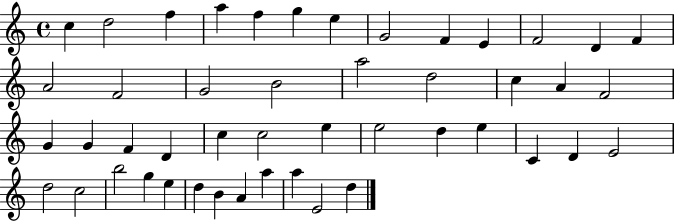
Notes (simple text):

C5/q D5/h F5/q A5/q F5/q G5/q E5/q G4/h F4/q E4/q F4/h D4/q F4/q A4/h F4/h G4/h B4/h A5/h D5/h C5/q A4/q F4/h G4/q G4/q F4/q D4/q C5/q C5/h E5/q E5/h D5/q E5/q C4/q D4/q E4/h D5/h C5/h B5/h G5/q E5/q D5/q B4/q A4/q A5/q A5/q E4/h D5/q